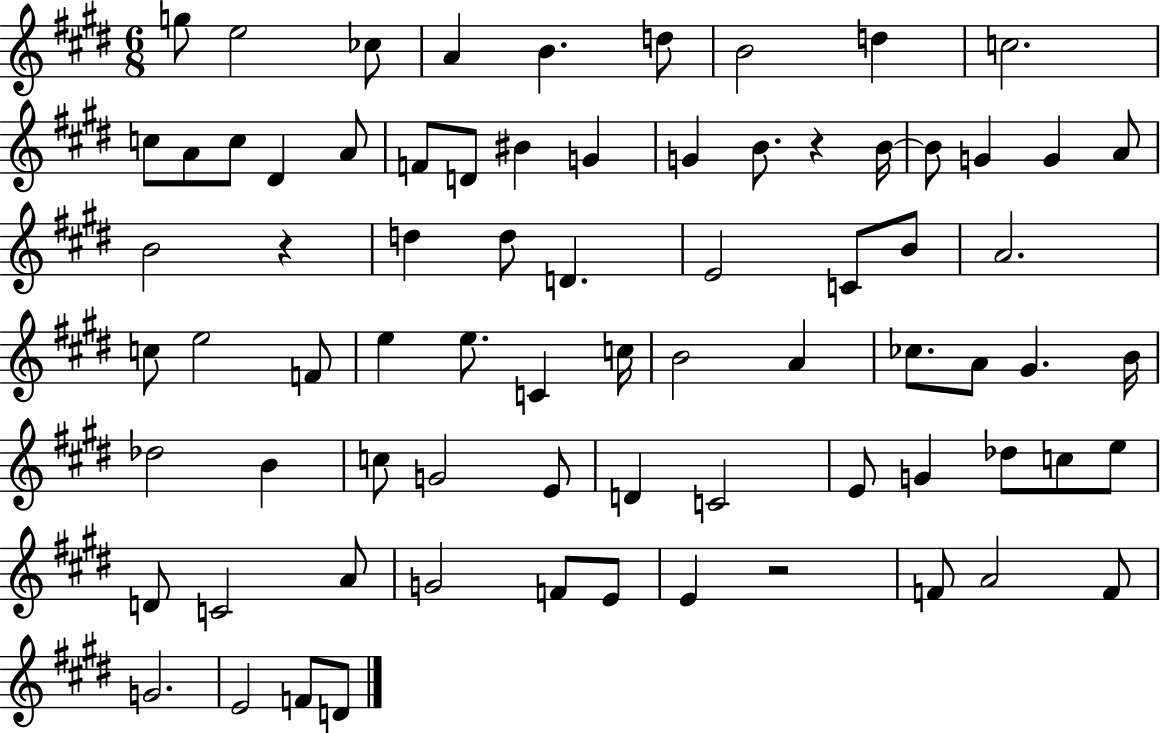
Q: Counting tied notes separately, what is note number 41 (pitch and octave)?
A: B4